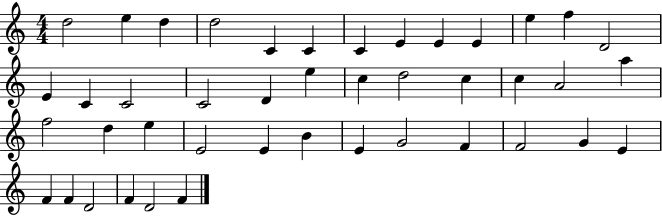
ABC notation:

X:1
T:
M:4/4
L:1/8
K:C
d4 e2 d2 | d4 C2 C2 | C2 E2 E2 E2 | e2 f2 D4 |
E2 C2 C4 | C4 D2 e2 | c2 d4 c2 | c2 A4 a2 |
f4 d2 e2 | E4 E2 B2 | E2 G4 F2 | F4 G2 E2 |
F2 F2 D4 | F2 D4 F2 |]